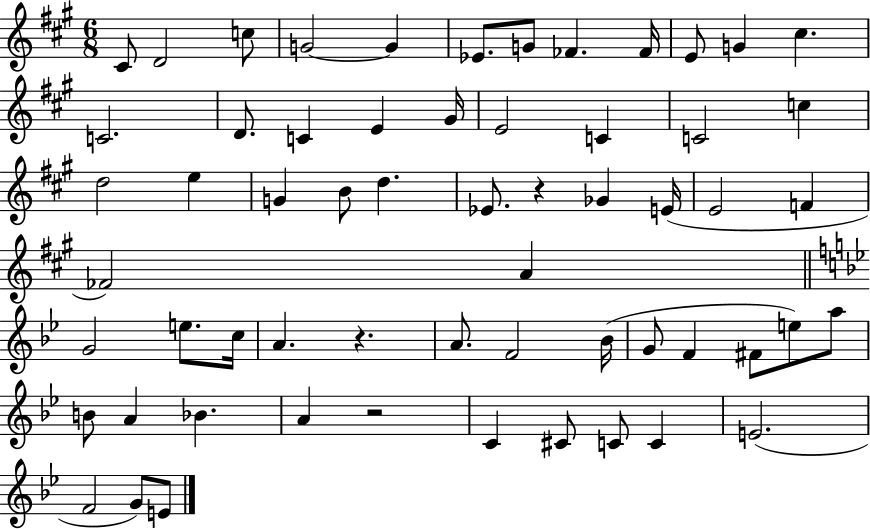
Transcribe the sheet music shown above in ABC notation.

X:1
T:
M:6/8
L:1/8
K:A
C D4 =c | =G4- =G2 | _E3/2 =G _F3 _F/2 | E =G2 c3 |
=C6 | D3/2 =C2 E2 G/2 | E4 =C2 | =C4 =c2 |
d4 e2 | =G2 B d3 | _E3/2 z2 _G2 (=E/2 | E4 =F2 |
_F4) A2 ||
K:Gm
G4 =e3/2 c/2 | A3 z3 | A3/2 F4 (B/2 | G F2 ^F =e) a |
=B A2 _B3 | A2 z4 | C2 ^C =C =C2 | (=E6 |
F4 G) =E |]